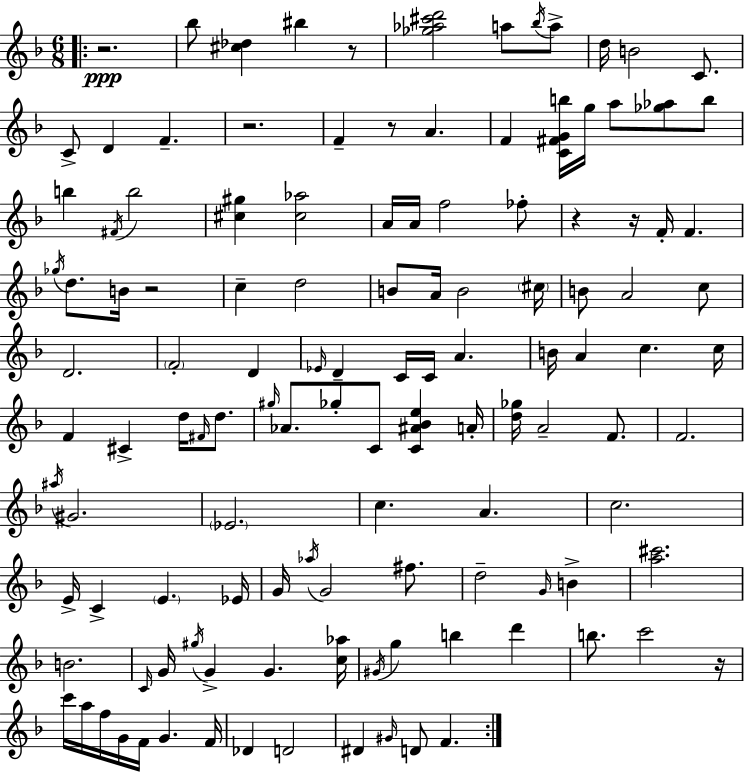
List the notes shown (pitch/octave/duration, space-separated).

R/h. Bb5/e [C#5,Db5]/q B#5/q R/e [Gb5,Ab5,C#6,D6]/h A5/e {Bb5/s} A5/e D5/s B4/h C4/e. C4/e D4/q F4/q. R/h. F4/q R/e A4/q. F4/q [C4,F#4,G4,B5]/s G5/s A5/e [Gb5,Ab5]/e B5/e B5/q {F#4/s} B5/h [C#5,G#5]/q [C#5,Ab5]/h A4/s A4/s F5/h Fb5/e R/q R/s F4/s F4/q. {Gb5/s} D5/e. B4/s R/h C5/q D5/h B4/e A4/s B4/h C#5/s B4/e A4/h C5/e D4/h. F4/h D4/q {Eb4/s} D4/q C4/s C4/s A4/q. B4/s A4/q C5/q. C5/s F4/q C#4/q D5/s {F#4/s} D5/e. {G#5/s} Ab4/e. Gb5/e C4/e [C4,A#4,Bb4,E5]/q A4/s [D5,Gb5]/s A4/h F4/e. F4/h. {A#5/s} G#4/h. Eb4/h. C5/q. A4/q. C5/h. E4/s C4/q E4/q. Eb4/s G4/s {Ab5/s} G4/h F#5/e. D5/h {G4/s} B4/q [A5,C#6]/h. B4/h. {C4/s} G4/s {G#5/s} G4/q G4/q. [C5,Ab5]/s {G#4/s} G5/q B5/q D6/q B5/e. C6/h R/s C6/s A5/s F5/s G4/s F4/s G4/q. F4/s Db4/q D4/h D#4/q {G#4/s} D4/e F4/q.